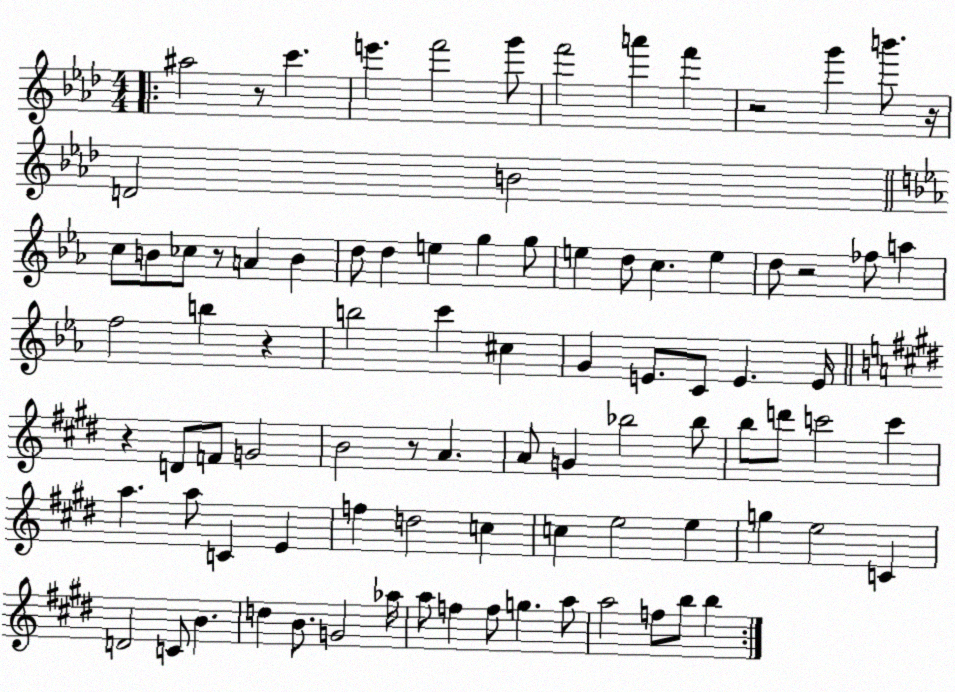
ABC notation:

X:1
T:
M:4/4
L:1/8
K:Ab
|: ^a4 z c'3 | =e'3 f'4 g' | f'4 =a'2 f'2 | z4 g'2 =b'3/2 z/2 |
=D4 =B4 ||
K:Cm
c =B _c z =A2 =B2 | d d2 =e2 g2 g | =e2 d c3 =e2 | d z4 _f =a2 |
f4 =b2 z2 | =b4 c'2 ^c2 | G2 =E3/2 C =E3 =E/2 ||
K:E
z2 =D =F =G4 | B4 z A3 | A =G2 _b4 _b | b =d' =c'4 =c'2 |
a3 a =C2 E2 | =f2 =d4 =c2 | =c2 e4 e2 | =g2 e4 =C2 |
=D4 =C B3 | =d2 B3/2 =G4 _a/2 | a =f2 =f =g3 a | a4 =f b b2 :|